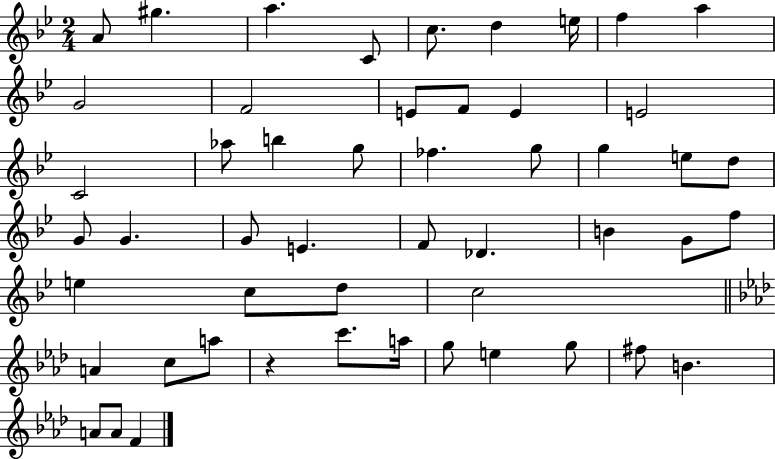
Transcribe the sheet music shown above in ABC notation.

X:1
T:
M:2/4
L:1/8
K:Bb
A ^g3 | a3 C | c3/2 d2 =e/2 | f2 a2 |
G4 | F4 | =E F =E2 | =E4 |
C4 | _a =b2 g | _f3 g | g2 =e d |
G G3 | G =E3 | F _D3 | =B2 G f |
=e2 c d | c4 ||
K:Fm
=A2 c =a | z2 c'3/2 =a/2 | g =e2 g | ^f =B3 |
=A =A F2 |]